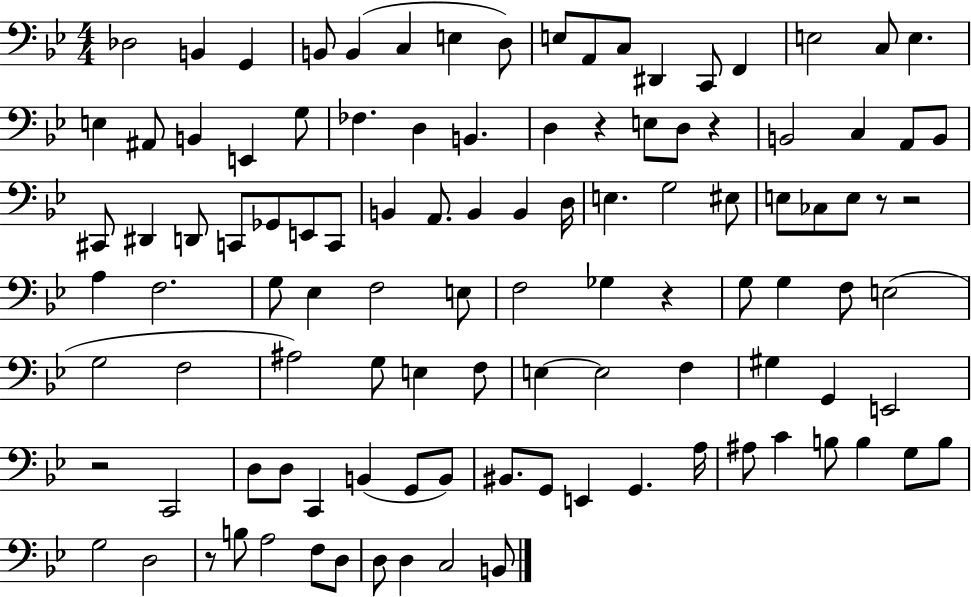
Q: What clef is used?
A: bass